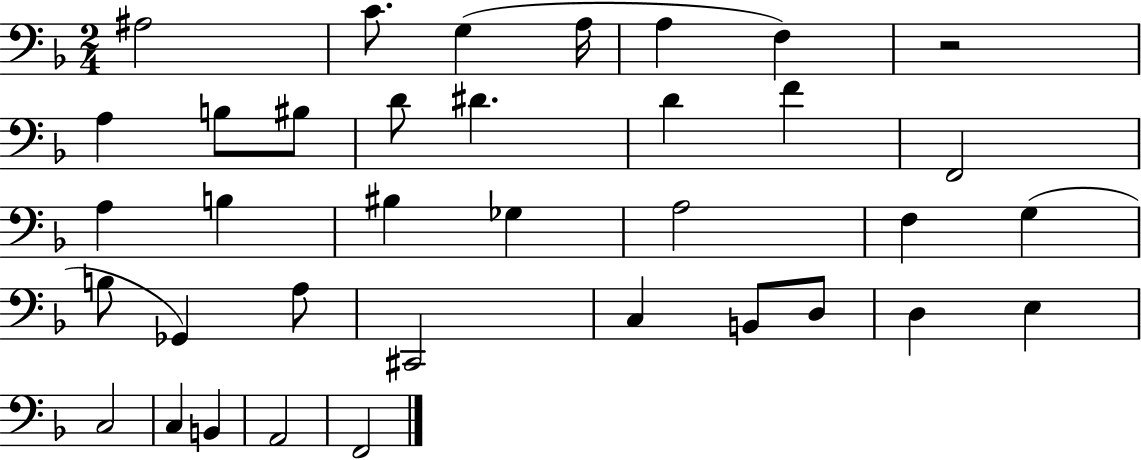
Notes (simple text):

A#3/h C4/e. G3/q A3/s A3/q F3/q R/h A3/q B3/e B#3/e D4/e D#4/q. D4/q F4/q F2/h A3/q B3/q B#3/q Gb3/q A3/h F3/q G3/q B3/e Gb2/q A3/e C#2/h C3/q B2/e D3/e D3/q E3/q C3/h C3/q B2/q A2/h F2/h